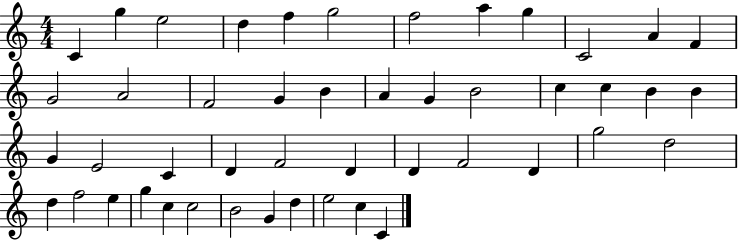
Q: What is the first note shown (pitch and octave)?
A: C4